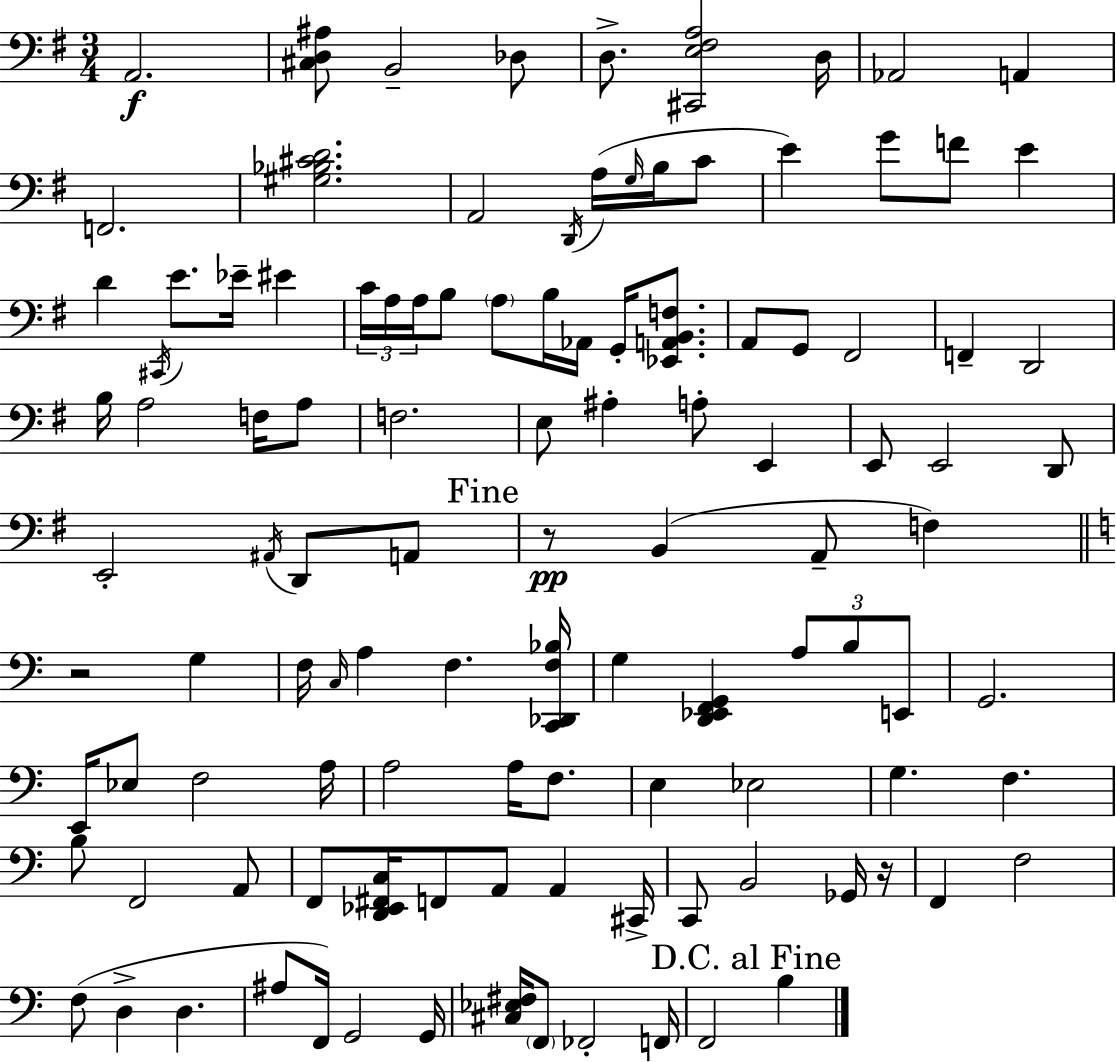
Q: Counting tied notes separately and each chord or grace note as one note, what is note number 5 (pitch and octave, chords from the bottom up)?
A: D3